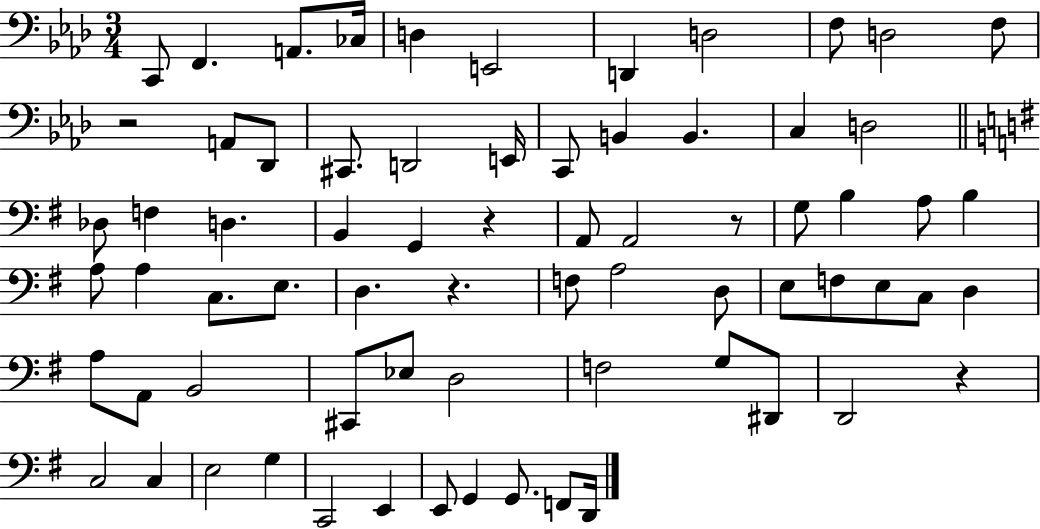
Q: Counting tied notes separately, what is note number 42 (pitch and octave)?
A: F3